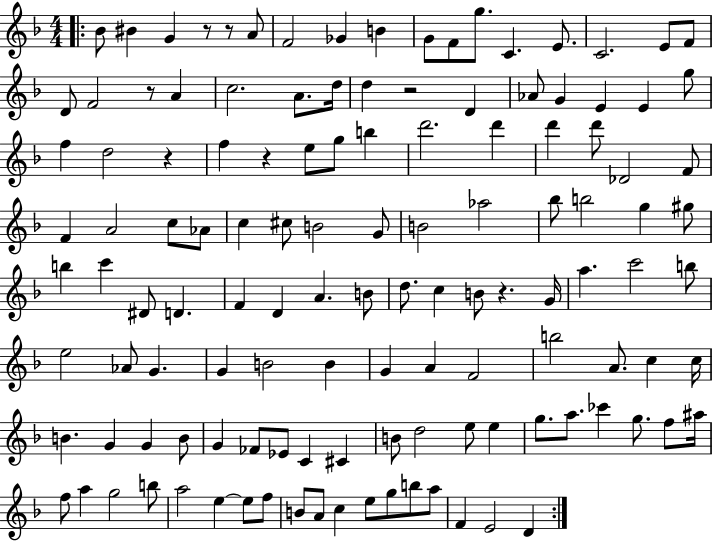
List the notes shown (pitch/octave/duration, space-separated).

Bb4/e B#4/q G4/q R/e R/e A4/e F4/h Gb4/q B4/q G4/e F4/e G5/e. C4/q. E4/e. C4/h. E4/e F4/e D4/e F4/h R/e A4/q C5/h. A4/e. D5/s D5/q R/h D4/q Ab4/e G4/q E4/q E4/q G5/e F5/q D5/h R/q F5/q R/q E5/e G5/e B5/q D6/h. D6/q D6/q D6/e Db4/h F4/e F4/q A4/h C5/e Ab4/e C5/q C#5/e B4/h G4/e B4/h Ab5/h Bb5/e B5/h G5/q G#5/e B5/q C6/q D#4/e D4/q. F4/q D4/q A4/q. B4/e D5/e. C5/q B4/e R/q. G4/s A5/q. C6/h B5/e E5/h Ab4/e G4/q. G4/q B4/h B4/q G4/q A4/q F4/h B5/h A4/e. C5/q C5/s B4/q. G4/q G4/q B4/e G4/q Fb4/e Eb4/e C4/q C#4/q B4/e D5/h E5/e E5/q G5/e. A5/e. Cb6/q G5/e. F5/e A#5/s F5/e A5/q G5/h B5/e A5/h E5/q E5/e F5/e B4/e A4/e C5/q E5/e G5/e B5/e A5/e F4/q E4/h D4/q